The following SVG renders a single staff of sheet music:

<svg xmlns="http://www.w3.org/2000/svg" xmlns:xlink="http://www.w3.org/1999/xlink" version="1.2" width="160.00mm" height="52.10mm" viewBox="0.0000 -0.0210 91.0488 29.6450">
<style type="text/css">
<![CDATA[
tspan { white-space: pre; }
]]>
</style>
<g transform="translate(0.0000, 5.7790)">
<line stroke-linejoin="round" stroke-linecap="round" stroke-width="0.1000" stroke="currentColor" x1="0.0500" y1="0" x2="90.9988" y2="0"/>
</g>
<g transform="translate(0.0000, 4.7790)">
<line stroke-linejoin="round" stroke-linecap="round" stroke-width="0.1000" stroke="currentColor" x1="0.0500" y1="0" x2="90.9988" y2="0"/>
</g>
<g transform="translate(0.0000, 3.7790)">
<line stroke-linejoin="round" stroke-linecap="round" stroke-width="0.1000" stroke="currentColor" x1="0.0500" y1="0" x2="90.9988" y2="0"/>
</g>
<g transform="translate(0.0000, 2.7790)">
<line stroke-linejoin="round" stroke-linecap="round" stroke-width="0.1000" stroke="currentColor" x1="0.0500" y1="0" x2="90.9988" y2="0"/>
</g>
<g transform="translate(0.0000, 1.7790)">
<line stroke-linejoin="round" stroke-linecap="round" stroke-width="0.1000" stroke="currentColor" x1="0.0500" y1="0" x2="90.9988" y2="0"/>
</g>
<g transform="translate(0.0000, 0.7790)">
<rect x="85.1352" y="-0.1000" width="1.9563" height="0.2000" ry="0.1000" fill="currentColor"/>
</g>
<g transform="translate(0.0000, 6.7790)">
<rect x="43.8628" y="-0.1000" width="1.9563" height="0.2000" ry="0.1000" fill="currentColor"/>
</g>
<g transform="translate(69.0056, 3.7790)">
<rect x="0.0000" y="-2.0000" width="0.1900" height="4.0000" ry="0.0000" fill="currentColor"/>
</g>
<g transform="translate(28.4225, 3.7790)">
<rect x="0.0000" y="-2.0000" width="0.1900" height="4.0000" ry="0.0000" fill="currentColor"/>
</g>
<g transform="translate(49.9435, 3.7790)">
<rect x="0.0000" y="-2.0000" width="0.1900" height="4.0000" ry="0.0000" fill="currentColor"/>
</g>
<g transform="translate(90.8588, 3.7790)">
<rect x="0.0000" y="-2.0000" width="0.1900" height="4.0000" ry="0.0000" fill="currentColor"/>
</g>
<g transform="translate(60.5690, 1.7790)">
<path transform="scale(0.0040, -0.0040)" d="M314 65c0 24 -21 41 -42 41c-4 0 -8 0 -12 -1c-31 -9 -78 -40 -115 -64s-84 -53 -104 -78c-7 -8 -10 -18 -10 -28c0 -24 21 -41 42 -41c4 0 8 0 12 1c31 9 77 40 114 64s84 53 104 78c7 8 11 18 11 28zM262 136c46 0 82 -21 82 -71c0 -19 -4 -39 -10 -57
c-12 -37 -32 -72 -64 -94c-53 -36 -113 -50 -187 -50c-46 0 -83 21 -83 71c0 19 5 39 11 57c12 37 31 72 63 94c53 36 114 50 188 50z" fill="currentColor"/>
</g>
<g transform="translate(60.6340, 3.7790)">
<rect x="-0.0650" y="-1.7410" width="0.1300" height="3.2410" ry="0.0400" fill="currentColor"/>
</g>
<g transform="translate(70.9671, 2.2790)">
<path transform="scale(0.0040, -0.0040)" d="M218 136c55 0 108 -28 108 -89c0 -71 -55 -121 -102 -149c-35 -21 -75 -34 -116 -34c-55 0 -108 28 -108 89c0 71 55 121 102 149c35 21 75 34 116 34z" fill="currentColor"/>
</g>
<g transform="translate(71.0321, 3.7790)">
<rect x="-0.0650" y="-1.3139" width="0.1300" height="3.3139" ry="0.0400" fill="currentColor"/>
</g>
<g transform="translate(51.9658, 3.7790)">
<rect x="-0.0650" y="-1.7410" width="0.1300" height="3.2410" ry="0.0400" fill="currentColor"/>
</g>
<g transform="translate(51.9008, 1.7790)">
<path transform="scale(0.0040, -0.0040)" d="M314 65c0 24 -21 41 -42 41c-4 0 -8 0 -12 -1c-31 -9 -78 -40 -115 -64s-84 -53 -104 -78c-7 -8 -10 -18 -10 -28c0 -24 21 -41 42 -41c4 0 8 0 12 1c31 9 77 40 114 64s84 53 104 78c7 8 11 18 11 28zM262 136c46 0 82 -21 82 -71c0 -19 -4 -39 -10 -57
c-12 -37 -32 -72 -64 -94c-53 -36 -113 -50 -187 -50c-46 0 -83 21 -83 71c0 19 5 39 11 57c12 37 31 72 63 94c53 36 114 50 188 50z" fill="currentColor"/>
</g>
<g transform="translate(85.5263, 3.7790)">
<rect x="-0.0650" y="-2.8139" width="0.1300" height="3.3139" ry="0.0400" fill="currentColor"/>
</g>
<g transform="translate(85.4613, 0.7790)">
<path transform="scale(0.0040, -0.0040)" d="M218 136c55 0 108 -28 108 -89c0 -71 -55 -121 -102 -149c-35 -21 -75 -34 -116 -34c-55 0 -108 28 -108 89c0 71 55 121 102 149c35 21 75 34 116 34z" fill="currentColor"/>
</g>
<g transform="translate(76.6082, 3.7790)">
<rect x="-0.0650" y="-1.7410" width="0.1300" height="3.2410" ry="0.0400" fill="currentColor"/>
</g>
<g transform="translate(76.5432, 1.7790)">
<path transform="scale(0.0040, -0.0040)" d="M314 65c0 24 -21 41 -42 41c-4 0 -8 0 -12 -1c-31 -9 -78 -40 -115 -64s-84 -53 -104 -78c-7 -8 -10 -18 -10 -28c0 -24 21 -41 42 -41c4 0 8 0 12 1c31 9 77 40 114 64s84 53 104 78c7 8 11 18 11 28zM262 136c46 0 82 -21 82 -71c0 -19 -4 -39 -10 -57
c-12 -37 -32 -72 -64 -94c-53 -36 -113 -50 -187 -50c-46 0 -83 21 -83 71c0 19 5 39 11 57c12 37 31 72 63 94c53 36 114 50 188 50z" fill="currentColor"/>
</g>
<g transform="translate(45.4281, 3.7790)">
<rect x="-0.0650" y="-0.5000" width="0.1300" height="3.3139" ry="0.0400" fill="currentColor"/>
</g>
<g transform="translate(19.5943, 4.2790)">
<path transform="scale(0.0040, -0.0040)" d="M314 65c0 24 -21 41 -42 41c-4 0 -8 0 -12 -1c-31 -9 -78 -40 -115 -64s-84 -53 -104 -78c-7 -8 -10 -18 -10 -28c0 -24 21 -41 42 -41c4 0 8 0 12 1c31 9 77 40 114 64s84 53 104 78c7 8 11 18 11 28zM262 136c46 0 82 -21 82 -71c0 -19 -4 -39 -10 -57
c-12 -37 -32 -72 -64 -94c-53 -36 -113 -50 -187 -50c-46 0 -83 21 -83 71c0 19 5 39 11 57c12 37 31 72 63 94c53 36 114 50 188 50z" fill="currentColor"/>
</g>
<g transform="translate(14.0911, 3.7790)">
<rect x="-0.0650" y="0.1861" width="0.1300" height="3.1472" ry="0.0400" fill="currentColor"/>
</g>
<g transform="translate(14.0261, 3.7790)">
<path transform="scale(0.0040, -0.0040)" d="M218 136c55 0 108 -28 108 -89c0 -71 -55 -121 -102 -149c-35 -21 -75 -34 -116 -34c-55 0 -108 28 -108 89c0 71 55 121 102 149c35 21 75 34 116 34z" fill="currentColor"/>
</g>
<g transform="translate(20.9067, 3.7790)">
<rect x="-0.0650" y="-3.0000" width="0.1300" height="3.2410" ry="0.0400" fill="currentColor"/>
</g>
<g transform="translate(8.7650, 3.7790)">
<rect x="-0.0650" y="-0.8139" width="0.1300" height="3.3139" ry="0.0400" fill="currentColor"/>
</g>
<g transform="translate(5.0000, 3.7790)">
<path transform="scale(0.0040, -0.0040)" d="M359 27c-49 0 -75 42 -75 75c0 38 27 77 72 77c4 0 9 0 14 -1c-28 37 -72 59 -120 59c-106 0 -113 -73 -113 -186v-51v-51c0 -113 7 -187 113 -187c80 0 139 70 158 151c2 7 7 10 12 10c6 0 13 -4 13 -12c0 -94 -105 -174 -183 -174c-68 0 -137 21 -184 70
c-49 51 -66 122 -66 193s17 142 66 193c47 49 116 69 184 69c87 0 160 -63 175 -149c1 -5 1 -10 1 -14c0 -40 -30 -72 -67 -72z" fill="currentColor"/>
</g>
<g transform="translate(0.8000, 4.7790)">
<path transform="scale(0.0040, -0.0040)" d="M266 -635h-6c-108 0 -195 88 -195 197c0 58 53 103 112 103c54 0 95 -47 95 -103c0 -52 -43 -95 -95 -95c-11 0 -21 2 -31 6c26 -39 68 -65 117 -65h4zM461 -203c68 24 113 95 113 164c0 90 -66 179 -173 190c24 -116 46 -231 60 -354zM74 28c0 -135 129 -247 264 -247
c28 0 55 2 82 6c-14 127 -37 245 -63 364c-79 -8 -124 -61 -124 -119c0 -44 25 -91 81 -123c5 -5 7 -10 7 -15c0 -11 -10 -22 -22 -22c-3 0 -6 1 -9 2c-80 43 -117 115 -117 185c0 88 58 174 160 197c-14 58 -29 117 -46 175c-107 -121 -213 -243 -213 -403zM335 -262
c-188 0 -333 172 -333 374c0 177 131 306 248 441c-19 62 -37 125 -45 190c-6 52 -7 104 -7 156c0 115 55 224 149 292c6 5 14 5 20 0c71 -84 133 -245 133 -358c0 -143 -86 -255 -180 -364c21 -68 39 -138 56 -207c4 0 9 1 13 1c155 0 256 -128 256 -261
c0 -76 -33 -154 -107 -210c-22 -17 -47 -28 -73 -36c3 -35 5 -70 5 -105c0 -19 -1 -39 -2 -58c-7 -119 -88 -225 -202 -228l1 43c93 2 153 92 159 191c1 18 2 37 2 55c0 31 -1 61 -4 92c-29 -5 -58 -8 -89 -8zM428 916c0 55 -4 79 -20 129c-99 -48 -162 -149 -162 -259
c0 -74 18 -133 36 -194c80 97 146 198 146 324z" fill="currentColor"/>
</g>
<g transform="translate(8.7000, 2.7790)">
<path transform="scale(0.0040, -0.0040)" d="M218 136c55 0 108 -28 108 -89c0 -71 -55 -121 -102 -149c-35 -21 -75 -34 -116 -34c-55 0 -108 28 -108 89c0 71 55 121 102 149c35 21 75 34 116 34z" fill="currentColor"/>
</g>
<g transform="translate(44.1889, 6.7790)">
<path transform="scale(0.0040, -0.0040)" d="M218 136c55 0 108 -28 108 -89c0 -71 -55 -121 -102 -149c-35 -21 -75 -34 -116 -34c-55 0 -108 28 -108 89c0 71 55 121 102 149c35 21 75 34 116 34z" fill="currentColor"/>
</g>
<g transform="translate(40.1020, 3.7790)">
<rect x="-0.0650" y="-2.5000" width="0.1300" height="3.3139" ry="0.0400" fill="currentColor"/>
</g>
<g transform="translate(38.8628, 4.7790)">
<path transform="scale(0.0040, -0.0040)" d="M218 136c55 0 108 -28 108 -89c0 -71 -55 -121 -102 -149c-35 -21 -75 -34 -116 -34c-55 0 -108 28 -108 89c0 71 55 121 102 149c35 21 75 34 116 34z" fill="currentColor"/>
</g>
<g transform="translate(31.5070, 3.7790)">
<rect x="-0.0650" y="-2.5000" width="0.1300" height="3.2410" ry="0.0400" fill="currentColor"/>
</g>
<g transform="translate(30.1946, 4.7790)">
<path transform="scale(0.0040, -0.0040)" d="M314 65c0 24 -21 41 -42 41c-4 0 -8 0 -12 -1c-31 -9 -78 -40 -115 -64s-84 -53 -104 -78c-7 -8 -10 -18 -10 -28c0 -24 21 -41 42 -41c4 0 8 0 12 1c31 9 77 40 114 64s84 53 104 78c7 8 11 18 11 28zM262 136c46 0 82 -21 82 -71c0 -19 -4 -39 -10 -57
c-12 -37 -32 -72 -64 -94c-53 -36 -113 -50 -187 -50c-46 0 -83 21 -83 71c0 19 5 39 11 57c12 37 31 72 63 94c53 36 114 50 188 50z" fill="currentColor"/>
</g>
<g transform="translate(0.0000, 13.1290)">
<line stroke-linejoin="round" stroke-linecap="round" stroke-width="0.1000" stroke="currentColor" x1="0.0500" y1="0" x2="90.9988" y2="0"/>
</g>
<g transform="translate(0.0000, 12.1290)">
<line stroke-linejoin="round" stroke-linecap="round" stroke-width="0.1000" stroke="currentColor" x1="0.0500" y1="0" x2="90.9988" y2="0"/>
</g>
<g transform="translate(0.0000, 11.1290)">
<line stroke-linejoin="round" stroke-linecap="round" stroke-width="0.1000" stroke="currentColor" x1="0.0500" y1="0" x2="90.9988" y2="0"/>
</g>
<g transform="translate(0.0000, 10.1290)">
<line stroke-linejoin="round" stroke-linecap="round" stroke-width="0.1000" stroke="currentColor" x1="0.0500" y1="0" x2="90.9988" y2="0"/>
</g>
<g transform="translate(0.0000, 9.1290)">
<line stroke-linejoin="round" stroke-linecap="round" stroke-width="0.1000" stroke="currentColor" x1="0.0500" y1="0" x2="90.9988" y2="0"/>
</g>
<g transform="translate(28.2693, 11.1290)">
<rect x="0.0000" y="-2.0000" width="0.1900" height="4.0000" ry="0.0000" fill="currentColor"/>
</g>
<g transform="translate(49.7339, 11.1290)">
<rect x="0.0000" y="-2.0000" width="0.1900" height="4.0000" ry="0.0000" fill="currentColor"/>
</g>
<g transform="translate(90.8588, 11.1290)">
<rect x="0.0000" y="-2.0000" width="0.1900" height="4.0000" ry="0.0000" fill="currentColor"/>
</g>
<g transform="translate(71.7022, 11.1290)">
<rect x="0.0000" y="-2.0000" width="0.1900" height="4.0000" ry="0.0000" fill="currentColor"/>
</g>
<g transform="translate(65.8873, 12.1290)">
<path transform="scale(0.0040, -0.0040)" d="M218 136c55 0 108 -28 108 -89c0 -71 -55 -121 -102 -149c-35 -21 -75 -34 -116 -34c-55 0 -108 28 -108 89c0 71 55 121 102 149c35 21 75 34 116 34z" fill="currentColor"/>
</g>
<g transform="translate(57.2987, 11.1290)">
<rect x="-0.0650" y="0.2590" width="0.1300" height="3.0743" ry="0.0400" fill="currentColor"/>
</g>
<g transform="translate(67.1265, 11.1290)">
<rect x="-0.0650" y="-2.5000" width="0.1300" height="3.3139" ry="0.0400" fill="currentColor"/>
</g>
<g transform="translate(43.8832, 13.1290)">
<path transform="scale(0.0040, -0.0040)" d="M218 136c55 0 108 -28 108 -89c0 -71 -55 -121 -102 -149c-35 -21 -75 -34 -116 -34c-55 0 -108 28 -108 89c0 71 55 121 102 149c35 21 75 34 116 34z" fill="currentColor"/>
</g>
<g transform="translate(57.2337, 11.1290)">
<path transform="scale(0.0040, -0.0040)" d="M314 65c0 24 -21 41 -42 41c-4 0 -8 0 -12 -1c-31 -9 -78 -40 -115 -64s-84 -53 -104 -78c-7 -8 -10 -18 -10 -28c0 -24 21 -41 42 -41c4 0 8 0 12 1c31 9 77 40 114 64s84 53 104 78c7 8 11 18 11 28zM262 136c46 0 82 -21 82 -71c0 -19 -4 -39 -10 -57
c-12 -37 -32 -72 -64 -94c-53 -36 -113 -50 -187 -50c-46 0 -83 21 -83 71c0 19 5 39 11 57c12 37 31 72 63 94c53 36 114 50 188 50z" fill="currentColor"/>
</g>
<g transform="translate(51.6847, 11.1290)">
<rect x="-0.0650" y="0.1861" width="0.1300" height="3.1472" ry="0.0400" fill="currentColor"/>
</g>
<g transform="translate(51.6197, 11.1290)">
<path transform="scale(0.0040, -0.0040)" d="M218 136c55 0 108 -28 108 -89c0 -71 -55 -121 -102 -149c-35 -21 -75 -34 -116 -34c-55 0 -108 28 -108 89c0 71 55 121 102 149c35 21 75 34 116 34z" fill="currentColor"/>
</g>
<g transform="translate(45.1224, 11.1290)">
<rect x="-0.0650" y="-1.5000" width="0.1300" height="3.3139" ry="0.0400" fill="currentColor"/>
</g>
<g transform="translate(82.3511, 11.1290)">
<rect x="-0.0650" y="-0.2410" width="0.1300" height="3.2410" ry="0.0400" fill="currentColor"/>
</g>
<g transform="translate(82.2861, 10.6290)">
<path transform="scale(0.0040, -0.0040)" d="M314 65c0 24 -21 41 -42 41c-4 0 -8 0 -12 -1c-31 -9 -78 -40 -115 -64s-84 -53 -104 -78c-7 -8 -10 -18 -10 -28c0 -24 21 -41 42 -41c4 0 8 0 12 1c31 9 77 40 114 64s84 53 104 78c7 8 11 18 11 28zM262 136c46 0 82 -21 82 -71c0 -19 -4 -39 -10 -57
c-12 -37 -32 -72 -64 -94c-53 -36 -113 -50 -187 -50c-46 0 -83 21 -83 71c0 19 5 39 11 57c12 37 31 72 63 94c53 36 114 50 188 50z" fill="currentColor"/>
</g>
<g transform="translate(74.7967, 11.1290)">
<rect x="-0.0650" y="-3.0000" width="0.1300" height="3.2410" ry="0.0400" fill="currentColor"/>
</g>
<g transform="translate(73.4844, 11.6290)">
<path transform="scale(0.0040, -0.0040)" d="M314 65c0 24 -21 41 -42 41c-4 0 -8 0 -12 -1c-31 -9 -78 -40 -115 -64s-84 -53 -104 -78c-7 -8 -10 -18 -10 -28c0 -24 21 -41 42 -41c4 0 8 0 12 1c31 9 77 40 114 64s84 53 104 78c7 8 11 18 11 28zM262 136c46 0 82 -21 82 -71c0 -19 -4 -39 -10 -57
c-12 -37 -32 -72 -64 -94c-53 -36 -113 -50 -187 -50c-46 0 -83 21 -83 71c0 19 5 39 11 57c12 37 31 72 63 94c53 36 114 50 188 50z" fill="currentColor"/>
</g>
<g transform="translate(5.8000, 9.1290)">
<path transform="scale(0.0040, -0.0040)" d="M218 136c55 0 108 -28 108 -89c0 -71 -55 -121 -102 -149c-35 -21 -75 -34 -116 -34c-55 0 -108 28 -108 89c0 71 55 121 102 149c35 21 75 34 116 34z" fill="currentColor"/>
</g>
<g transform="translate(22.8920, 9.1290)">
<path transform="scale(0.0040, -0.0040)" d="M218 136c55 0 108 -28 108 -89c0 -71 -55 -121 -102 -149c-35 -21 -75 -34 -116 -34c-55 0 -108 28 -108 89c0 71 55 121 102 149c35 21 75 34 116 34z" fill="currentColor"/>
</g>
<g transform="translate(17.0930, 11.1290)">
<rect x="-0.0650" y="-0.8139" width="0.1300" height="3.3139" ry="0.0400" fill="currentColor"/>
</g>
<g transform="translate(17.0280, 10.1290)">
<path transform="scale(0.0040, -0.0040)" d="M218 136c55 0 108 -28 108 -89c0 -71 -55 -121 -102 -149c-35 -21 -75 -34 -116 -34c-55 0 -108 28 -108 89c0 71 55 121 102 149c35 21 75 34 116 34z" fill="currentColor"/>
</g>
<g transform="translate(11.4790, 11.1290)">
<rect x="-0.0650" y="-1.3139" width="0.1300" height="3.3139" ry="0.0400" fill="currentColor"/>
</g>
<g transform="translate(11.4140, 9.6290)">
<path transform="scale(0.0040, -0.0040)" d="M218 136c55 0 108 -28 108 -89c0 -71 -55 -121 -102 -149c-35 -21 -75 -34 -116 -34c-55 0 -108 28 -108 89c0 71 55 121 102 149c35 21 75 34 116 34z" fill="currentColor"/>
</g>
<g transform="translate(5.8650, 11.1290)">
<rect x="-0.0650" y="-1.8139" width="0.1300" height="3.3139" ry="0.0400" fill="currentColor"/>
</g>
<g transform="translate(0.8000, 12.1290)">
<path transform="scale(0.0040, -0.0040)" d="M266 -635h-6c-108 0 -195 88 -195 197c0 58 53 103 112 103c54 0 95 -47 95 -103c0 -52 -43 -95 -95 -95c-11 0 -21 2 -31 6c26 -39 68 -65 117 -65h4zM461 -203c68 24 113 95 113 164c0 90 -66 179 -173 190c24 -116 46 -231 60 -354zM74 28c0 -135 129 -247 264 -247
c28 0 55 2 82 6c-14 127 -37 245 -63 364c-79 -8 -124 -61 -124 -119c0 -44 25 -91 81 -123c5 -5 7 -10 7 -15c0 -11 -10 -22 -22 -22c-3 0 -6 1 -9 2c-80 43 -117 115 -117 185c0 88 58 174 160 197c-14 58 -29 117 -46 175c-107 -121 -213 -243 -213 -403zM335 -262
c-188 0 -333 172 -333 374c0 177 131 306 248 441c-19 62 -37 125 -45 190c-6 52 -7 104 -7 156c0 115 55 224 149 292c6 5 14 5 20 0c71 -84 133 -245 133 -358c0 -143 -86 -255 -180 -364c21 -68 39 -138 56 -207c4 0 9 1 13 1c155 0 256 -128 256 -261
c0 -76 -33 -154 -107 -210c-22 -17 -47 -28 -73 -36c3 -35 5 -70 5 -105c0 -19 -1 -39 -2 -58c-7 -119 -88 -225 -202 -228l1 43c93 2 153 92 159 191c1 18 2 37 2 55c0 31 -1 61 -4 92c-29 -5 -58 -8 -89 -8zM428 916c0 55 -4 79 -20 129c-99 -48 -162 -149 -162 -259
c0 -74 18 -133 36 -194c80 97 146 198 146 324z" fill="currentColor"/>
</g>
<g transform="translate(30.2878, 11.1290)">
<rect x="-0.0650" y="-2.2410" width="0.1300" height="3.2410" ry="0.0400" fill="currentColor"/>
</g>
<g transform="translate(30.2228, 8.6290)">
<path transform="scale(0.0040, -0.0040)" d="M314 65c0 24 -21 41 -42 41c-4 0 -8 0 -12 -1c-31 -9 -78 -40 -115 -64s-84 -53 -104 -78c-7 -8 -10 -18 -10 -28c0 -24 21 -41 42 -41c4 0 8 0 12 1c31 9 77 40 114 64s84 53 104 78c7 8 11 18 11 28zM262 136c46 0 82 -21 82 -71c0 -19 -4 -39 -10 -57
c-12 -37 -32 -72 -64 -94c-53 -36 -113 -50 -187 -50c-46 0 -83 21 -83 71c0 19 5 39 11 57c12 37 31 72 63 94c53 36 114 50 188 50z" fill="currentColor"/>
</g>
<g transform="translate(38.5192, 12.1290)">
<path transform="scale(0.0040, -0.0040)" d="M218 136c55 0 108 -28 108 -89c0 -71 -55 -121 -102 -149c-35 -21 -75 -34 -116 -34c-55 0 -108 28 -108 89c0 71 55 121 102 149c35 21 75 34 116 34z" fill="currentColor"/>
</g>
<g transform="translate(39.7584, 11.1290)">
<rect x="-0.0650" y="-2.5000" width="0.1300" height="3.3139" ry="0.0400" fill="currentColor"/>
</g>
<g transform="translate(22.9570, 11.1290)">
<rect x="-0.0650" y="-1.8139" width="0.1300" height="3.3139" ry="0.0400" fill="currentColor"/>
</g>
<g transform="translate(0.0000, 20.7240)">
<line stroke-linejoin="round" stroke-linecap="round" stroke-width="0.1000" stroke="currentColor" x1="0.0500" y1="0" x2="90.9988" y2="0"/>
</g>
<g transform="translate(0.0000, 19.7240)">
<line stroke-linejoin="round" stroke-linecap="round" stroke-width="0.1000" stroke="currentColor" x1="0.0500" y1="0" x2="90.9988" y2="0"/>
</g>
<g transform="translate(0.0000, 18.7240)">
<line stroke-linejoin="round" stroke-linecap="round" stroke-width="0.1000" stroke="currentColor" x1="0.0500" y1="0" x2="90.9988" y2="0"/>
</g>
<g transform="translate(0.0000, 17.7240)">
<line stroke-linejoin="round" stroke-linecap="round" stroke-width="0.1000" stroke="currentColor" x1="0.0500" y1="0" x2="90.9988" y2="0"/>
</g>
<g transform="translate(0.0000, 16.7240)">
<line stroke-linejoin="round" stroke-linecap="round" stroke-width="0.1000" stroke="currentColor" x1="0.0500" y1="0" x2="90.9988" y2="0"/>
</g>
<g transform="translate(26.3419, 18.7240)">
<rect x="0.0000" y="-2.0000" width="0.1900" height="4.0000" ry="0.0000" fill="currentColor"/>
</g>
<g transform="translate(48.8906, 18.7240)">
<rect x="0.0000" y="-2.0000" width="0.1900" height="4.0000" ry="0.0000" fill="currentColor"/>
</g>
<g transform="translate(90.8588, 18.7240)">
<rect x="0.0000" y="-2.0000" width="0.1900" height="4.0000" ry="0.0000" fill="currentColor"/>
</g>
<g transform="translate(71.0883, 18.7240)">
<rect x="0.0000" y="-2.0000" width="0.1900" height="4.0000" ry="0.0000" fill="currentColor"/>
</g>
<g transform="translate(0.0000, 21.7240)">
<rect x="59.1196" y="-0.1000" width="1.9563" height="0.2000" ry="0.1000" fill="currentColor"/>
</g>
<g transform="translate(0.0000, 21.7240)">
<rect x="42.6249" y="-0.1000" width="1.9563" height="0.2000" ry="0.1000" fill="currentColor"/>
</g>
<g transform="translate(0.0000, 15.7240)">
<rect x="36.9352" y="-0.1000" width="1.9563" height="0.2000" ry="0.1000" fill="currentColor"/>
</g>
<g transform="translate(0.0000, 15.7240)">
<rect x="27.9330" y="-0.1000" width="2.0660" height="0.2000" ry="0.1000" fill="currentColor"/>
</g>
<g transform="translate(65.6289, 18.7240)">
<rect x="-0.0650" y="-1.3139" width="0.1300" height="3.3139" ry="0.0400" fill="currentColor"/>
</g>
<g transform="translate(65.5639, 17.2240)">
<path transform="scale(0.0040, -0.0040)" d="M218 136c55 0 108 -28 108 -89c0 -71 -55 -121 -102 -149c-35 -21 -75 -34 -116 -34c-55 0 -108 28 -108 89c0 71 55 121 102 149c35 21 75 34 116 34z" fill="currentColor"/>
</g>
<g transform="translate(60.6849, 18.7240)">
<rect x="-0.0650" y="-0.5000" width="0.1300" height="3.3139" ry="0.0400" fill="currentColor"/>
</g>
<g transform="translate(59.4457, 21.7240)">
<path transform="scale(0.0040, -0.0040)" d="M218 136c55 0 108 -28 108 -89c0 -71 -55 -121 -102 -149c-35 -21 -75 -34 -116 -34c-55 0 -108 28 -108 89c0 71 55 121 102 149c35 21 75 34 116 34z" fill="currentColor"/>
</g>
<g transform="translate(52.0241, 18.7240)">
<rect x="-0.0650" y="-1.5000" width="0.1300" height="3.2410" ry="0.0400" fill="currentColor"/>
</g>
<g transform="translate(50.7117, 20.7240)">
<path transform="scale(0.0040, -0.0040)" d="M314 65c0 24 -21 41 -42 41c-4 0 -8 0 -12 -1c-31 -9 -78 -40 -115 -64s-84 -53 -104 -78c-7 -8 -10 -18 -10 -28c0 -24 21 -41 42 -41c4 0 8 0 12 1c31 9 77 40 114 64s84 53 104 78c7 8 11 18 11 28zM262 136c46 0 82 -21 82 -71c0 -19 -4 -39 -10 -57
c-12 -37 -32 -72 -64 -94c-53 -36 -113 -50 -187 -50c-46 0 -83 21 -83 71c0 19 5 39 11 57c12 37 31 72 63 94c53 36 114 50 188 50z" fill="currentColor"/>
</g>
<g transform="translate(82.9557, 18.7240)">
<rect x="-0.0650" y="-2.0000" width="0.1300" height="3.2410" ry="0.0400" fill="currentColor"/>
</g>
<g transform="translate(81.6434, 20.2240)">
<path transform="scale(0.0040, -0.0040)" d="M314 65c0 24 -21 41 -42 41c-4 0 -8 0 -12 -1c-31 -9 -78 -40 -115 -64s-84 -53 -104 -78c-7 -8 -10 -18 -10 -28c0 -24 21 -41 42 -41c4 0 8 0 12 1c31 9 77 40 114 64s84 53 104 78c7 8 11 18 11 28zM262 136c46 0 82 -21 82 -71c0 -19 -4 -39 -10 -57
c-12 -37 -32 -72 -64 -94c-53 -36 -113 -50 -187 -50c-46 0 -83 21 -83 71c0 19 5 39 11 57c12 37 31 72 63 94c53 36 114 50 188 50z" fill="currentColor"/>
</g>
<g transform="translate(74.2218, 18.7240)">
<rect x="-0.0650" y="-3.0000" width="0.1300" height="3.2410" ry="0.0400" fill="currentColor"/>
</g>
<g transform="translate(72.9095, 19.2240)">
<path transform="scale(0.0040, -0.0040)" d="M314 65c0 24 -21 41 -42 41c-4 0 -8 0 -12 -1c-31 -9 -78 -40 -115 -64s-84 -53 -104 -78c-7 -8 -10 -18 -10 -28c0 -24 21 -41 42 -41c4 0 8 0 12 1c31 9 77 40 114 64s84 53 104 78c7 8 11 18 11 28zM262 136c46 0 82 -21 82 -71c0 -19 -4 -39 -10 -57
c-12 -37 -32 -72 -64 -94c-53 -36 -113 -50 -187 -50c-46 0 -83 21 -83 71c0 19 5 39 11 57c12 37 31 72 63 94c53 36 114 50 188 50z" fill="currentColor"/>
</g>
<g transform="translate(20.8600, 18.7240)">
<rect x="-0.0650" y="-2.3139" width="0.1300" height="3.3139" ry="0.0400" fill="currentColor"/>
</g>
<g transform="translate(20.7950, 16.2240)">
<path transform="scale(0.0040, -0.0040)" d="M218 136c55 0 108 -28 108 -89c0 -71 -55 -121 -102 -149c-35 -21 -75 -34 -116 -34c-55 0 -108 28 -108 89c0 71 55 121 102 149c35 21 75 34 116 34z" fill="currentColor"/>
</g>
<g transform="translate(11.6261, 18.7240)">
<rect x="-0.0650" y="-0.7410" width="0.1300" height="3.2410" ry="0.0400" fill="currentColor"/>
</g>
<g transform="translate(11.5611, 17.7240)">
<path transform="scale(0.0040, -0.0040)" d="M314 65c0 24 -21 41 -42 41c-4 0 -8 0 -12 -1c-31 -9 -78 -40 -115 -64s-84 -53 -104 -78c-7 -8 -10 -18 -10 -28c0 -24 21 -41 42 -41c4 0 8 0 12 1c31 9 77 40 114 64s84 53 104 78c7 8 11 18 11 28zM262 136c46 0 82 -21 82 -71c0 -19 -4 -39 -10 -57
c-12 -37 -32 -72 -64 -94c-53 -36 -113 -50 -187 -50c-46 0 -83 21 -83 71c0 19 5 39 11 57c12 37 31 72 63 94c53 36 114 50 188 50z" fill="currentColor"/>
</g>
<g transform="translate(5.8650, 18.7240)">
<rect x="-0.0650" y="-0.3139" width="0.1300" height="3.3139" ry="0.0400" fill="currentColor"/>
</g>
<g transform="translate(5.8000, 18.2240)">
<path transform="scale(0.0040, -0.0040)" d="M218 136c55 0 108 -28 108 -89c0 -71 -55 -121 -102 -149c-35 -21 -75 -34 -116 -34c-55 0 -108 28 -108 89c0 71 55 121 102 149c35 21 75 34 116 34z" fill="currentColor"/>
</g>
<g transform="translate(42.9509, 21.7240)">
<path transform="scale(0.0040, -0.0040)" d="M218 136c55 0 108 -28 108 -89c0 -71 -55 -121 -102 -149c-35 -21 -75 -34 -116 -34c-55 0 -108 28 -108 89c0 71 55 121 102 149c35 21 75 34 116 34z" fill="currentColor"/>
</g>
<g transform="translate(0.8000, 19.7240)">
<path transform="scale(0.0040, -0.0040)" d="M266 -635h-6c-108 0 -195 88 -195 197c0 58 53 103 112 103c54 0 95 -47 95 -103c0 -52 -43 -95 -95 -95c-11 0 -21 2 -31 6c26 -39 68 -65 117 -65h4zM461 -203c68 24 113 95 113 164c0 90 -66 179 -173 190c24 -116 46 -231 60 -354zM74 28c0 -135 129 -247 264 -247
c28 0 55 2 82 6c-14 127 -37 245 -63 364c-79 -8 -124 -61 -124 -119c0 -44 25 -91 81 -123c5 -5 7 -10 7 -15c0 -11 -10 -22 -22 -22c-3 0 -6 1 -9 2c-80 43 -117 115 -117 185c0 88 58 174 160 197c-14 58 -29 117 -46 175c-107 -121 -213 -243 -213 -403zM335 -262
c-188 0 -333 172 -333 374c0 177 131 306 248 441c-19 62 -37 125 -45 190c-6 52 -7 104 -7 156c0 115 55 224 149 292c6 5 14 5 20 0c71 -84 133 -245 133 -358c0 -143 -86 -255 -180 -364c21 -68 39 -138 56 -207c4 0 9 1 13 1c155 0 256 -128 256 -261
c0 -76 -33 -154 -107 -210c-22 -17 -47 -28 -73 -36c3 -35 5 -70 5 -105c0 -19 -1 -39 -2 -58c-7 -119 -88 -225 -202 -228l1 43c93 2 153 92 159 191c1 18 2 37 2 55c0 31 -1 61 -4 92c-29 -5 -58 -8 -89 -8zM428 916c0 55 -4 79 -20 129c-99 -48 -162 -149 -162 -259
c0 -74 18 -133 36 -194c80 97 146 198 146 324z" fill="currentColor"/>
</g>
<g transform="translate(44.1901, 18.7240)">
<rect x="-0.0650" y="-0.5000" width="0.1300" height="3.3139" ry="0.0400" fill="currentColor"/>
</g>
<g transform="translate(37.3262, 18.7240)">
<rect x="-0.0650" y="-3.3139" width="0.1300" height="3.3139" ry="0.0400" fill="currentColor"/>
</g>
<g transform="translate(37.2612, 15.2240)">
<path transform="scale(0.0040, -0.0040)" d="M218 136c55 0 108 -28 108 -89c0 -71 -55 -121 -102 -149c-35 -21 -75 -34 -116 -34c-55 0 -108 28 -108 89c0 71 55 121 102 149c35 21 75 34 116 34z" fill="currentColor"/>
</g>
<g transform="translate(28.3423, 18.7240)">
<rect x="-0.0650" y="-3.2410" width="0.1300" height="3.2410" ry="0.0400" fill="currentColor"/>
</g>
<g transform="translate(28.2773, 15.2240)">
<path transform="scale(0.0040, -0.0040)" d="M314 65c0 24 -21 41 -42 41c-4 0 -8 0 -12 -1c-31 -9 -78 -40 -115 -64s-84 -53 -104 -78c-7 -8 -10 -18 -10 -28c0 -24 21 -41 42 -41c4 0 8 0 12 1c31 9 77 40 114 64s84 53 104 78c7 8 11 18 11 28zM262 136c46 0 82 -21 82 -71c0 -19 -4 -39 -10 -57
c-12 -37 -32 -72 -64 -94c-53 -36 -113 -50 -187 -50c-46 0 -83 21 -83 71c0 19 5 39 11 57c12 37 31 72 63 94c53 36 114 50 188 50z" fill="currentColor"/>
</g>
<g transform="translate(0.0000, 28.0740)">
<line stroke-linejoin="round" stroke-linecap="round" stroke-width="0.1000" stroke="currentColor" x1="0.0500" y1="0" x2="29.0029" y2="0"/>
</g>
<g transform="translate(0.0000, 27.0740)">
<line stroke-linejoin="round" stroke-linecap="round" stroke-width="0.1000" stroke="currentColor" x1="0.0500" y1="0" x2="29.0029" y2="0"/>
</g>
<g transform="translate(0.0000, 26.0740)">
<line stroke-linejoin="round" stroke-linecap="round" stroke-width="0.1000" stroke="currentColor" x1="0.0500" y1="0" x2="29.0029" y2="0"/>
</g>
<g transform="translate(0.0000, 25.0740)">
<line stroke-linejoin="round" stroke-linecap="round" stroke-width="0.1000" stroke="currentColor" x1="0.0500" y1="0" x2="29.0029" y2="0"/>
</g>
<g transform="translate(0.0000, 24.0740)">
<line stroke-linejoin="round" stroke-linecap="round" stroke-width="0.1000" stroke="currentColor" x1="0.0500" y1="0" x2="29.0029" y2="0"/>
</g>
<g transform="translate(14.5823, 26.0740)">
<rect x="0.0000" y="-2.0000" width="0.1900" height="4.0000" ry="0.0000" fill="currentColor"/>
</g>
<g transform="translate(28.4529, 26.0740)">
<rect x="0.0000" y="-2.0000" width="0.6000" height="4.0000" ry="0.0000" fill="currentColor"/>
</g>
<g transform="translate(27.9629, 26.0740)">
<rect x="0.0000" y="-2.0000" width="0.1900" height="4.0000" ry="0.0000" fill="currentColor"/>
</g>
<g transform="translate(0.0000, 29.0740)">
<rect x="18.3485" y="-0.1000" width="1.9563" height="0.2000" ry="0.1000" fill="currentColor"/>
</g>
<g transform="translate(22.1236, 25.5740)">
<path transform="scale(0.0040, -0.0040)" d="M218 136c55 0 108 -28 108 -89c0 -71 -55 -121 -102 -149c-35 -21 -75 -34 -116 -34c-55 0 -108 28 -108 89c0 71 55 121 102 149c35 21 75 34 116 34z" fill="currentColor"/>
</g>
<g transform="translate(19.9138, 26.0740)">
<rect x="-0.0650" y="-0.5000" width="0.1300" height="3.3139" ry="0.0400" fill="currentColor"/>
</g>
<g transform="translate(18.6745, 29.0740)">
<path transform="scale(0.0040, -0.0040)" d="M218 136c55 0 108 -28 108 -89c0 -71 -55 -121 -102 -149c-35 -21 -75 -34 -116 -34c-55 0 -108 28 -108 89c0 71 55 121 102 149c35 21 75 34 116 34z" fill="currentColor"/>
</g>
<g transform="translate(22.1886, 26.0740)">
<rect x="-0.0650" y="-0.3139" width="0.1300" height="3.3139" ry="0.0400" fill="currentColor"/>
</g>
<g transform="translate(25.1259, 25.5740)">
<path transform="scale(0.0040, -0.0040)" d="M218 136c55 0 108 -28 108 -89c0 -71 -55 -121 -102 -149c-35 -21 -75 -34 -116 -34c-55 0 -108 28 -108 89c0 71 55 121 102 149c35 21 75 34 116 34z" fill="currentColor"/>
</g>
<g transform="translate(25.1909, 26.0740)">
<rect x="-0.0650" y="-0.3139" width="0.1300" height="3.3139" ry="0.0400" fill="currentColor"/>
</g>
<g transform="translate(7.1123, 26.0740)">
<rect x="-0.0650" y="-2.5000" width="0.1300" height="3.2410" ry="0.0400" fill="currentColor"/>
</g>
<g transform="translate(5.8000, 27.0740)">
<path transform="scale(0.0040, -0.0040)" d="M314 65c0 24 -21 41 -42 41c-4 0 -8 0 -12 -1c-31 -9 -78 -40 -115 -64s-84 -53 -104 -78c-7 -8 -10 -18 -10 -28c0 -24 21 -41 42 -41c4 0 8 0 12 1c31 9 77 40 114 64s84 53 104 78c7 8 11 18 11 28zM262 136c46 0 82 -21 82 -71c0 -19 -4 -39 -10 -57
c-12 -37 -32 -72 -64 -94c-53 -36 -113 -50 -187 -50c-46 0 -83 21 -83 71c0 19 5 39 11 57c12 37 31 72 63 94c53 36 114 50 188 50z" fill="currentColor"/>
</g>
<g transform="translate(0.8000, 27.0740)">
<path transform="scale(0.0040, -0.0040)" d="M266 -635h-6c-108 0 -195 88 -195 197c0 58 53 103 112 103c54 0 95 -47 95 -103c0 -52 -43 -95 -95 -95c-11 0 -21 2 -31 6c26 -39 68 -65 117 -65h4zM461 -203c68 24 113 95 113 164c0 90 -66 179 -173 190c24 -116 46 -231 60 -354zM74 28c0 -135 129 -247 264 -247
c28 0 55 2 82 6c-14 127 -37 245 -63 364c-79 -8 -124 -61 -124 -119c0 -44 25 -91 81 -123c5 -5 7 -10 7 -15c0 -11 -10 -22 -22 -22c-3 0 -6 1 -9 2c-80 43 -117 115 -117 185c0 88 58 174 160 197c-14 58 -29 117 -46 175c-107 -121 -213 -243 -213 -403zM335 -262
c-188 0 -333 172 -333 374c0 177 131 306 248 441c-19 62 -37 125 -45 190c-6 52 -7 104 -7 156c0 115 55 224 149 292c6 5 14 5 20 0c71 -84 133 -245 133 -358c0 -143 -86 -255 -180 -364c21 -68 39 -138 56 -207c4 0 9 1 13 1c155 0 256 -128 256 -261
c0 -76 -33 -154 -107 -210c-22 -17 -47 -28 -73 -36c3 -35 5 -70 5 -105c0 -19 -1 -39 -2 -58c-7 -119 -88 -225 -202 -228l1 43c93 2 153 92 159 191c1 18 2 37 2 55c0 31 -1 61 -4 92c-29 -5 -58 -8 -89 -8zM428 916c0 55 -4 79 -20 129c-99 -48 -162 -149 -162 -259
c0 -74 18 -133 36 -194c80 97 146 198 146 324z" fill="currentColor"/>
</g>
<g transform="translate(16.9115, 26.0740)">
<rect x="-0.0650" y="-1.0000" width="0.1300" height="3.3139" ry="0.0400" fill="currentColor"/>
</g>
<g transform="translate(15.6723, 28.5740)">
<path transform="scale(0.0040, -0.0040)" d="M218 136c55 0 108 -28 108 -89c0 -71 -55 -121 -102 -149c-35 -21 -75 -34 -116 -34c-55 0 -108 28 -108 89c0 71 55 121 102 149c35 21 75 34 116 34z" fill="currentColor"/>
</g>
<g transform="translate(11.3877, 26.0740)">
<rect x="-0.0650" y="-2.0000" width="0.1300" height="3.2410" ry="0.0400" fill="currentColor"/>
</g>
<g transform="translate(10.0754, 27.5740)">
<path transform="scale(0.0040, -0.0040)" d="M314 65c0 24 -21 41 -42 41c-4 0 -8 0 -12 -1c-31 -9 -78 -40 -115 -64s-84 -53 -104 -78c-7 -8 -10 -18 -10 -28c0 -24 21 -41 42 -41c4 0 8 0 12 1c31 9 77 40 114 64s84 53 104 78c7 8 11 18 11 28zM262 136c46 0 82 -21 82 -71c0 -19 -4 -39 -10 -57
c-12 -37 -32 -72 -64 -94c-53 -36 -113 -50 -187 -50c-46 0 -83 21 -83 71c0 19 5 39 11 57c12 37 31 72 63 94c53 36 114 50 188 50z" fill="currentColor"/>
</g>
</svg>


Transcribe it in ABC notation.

X:1
T:
M:C
L:1/8
K:C
d2 B2 A4 | G4 G2 C2 | f4 f4 | e2 f4 a2 |
f2 e2 d2 f2 | g4 G2 E2 | B2 B4 G2 | A4 c4 |
c2 d4 g2 | b4 b2 C2 | E4 C2 e2 | A4 F4 |
G4 F4 | D2 C2 c2 c2 |]